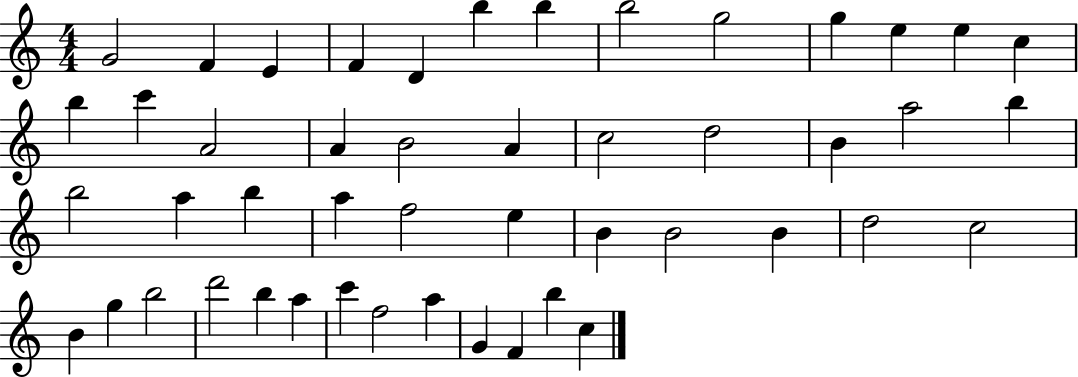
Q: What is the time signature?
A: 4/4